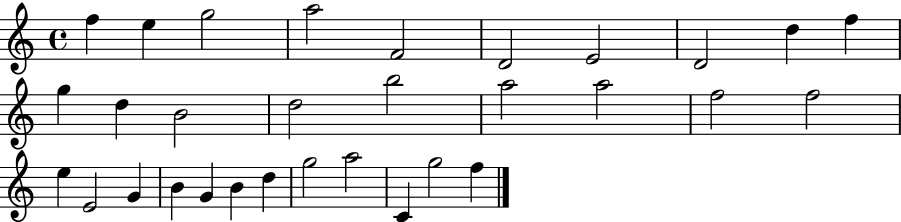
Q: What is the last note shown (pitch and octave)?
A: F5